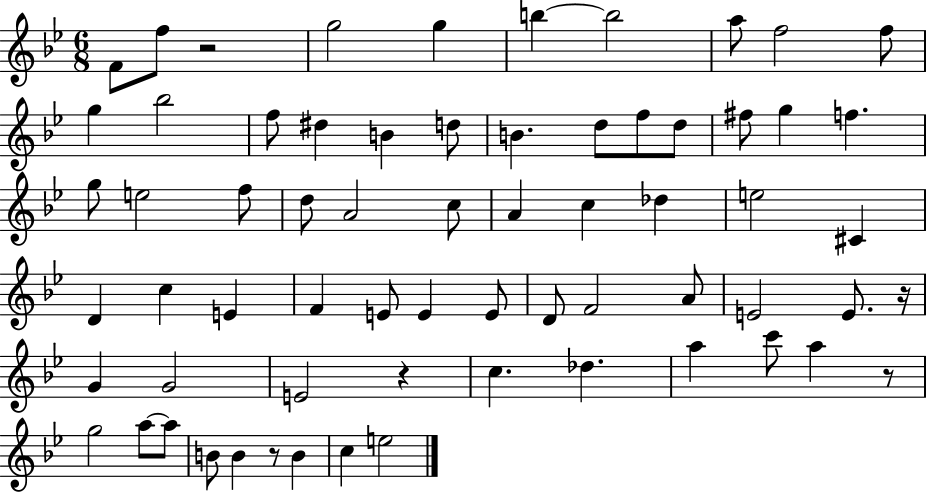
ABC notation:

X:1
T:
M:6/8
L:1/8
K:Bb
F f z4 | g4 g2 | =b2- =b4 | a f4 f |
g2 b4 | f ^d2 =B2 =d | =B3 d f d | ^f g2 =f3 |
g =e4 f | d A4 c | A2 c2 _d2 | =e4 ^C2 |
D2 c2 =E2 | F2 =E =E2 =E | D F4 A | =E4 =E3/2 z/2 |
G2 G4 | =E4 z2 | c3 _d3 | a2 c' a2 z |
g4 a- a | =B =B2 z =B2 | c2 =e4 |]